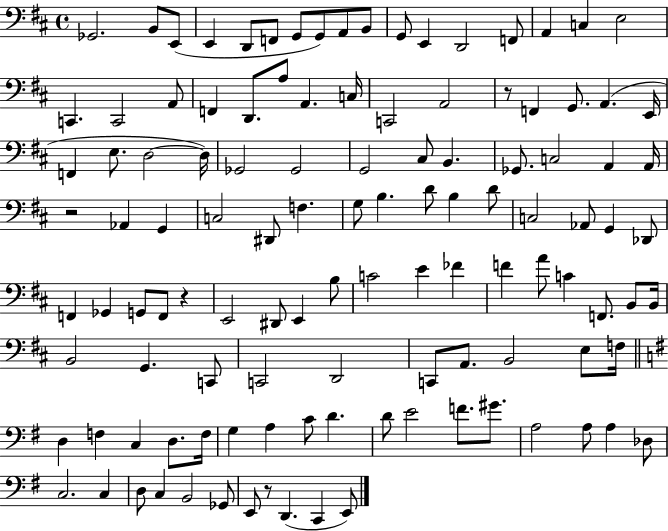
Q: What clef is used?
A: bass